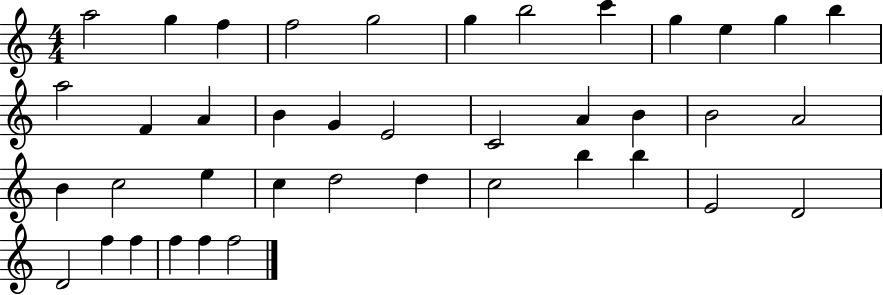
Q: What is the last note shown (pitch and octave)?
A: F5